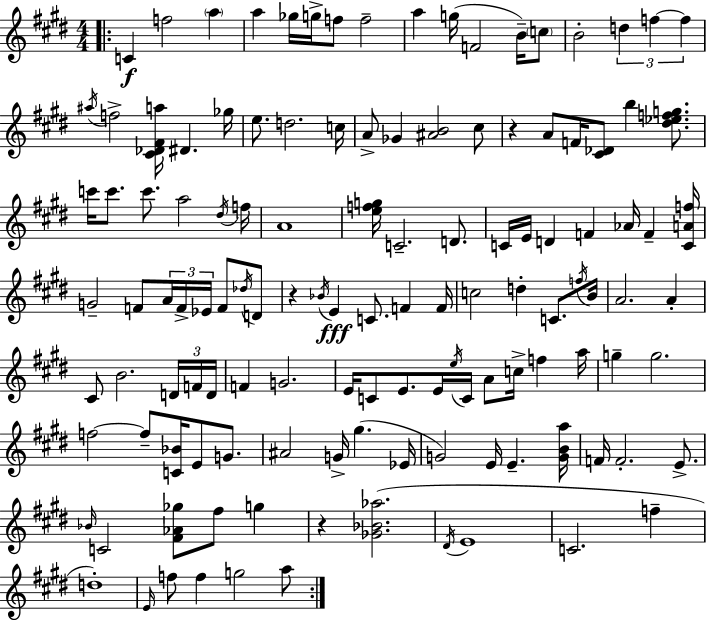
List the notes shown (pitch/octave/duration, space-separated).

C4/q F5/h A5/q A5/q Gb5/s G5/s F5/e F5/h A5/q G5/s F4/h B4/s C5/e B4/h 3(D5/q F5/q F5/q) {A#5/s} F5/h [C#4,Db4,F#4,A5]/s D#4/q. Gb5/s E5/e. D5/h. C5/s A4/e Gb4/q [A#4,B4]/h C#5/e R/q A4/e F4/s [C#4,Db4]/e B5/q [D#5,Eb5,F5,G5]/e. C6/s C6/e. C6/e. A5/h {D#5/s} F5/s A4/w [E5,F5,G5]/s C4/h. D4/e. C4/s E4/s D4/q F4/q Ab4/s F4/q [C4,A4,F5]/s G4/h F4/e 3(A4/s F4/s Eb4/s) F4/e {Db5/s} D4/e R/q {Bb4/s} E4/q C4/e. F4/q F4/s C5/h D5/q C4/e. {F5/s} B4/s A4/h. A4/q C#4/e B4/h. 3(D4/s F4/s D4/s) F4/q G4/h. E4/s C4/e E4/e. E4/s {E5/s} C4/s A4/e C5/s F5/q A5/s G5/q G5/h. F5/h F5/e [C4,Bb4]/s E4/e G4/e. A#4/h G4/s G#5/q. Eb4/s G4/h E4/s E4/q. [G4,B4,A5]/s F4/s F4/h. E4/e. {Bb4/s} C4/h [F#4,Ab4,Gb5]/e F#5/e G5/q R/q [Gb4,Bb4,Ab5]/h. {D#4/s} E4/w C4/h. F5/q D5/w {E4/s} F5/e F5/q G5/h A5/e